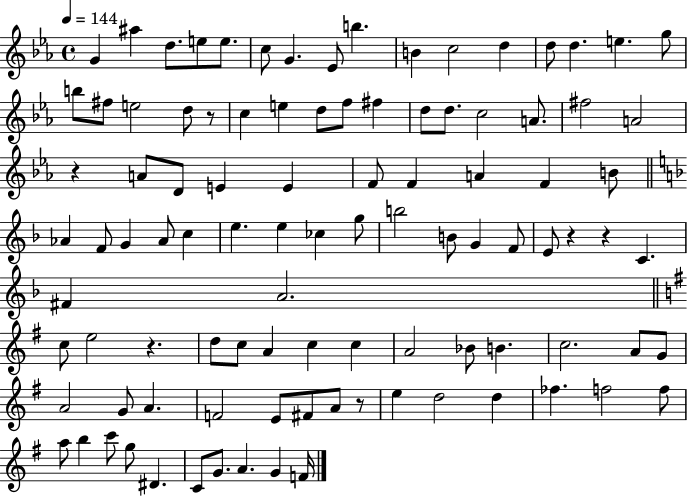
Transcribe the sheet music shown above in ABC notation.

X:1
T:
M:C
L:1/8
Q:1/4=144
K:Eb
G2 ^a2 d3/2 =e =e3/2 | c G3 E =b3 | =B2 c4 d2 | d d3 =e3 g |
=b ^f =e4 d z | c2 =e2 d f ^f2 | d d3/2 c4 =A3/2 | ^f4 =A4 |
z2 =A D =E2 =E2 | F F2 =A2 F2 =B ||
K:F
_A2 F G2 _A c2 | e3 e2 _c2 g | =b4 =B G2 F | E z2 z2 C3 |
^F2 A6 ||
K:Em
c e4 z3 | d c A2 c2 c2 | A4 _B =B3 | c6 A G |
A4 G A3 | =F4 E ^F A z | e2 d4 d2 | _f3 =f4 =f |
a b2 c' g ^D3 | C G3/2 A3 G2 =F/2 |]